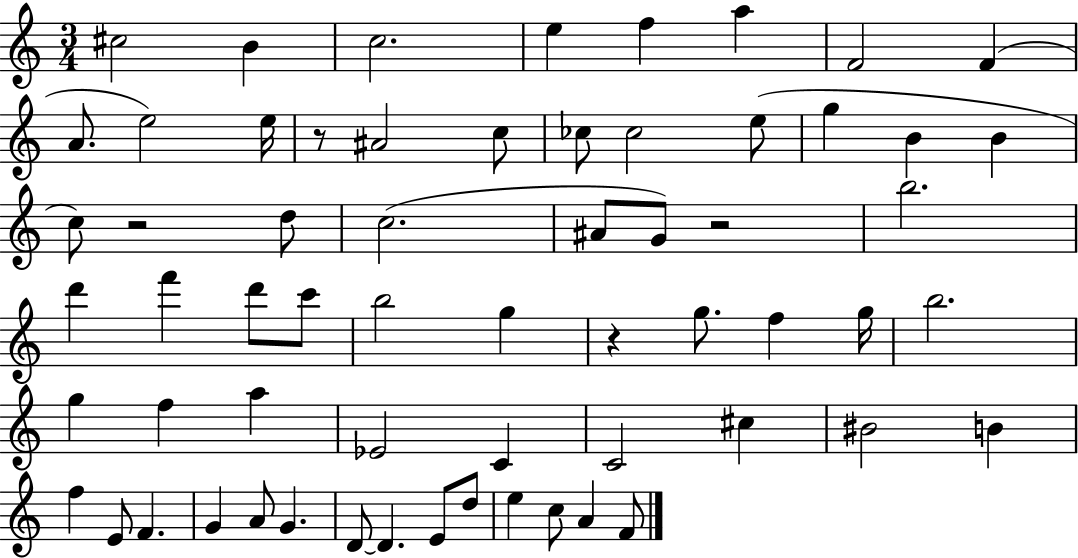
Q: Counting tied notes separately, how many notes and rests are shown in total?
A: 62